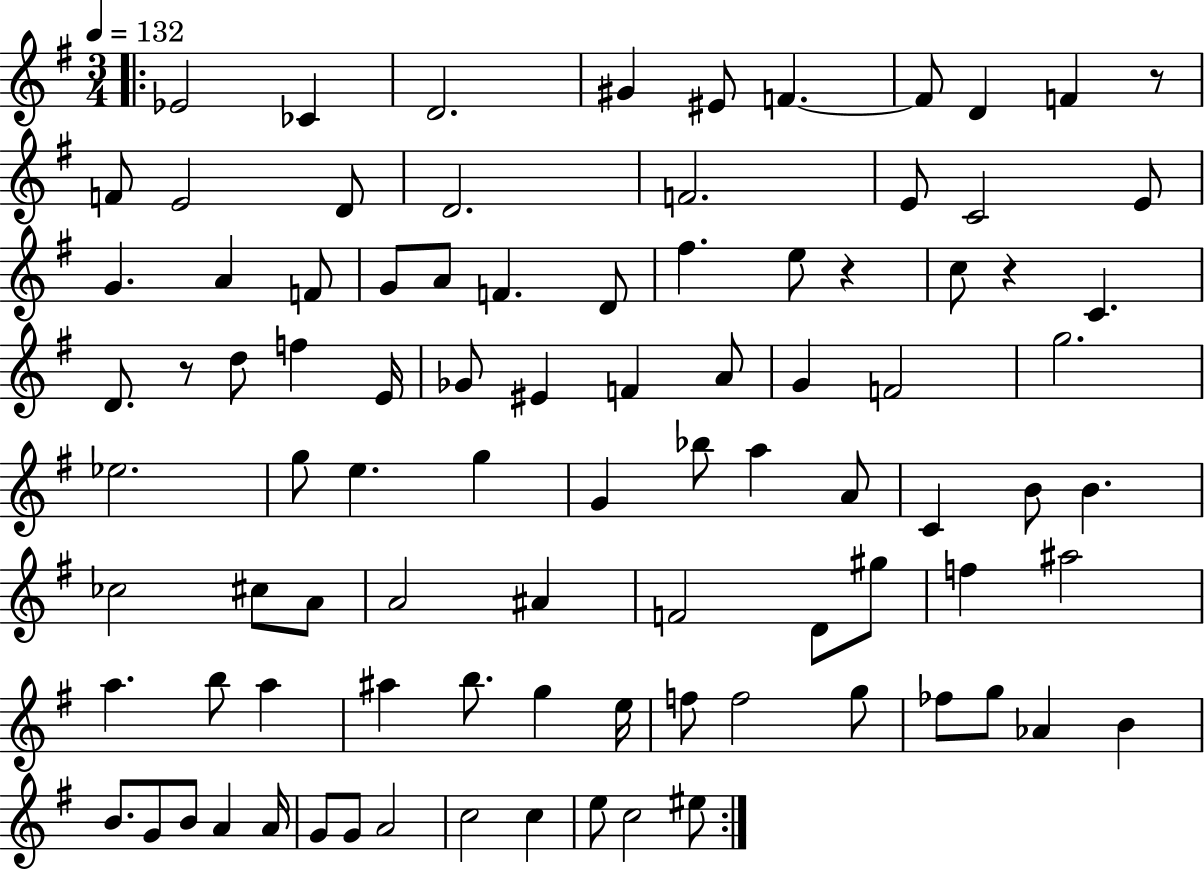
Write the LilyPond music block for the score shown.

{
  \clef treble
  \numericTimeSignature
  \time 3/4
  \key g \major
  \tempo 4 = 132
  \repeat volta 2 { \bar ".|:" ees'2 ces'4 | d'2. | gis'4 eis'8 f'4.~ | f'8 d'4 f'4 r8 | \break f'8 e'2 d'8 | d'2. | f'2. | e'8 c'2 e'8 | \break g'4. a'4 f'8 | g'8 a'8 f'4. d'8 | fis''4. e''8 r4 | c''8 r4 c'4. | \break d'8. r8 d''8 f''4 e'16 | ges'8 eis'4 f'4 a'8 | g'4 f'2 | g''2. | \break ees''2. | g''8 e''4. g''4 | g'4 bes''8 a''4 a'8 | c'4 b'8 b'4. | \break ces''2 cis''8 a'8 | a'2 ais'4 | f'2 d'8 gis''8 | f''4 ais''2 | \break a''4. b''8 a''4 | ais''4 b''8. g''4 e''16 | f''8 f''2 g''8 | fes''8 g''8 aes'4 b'4 | \break b'8. g'8 b'8 a'4 a'16 | g'8 g'8 a'2 | c''2 c''4 | e''8 c''2 eis''8 | \break }
}